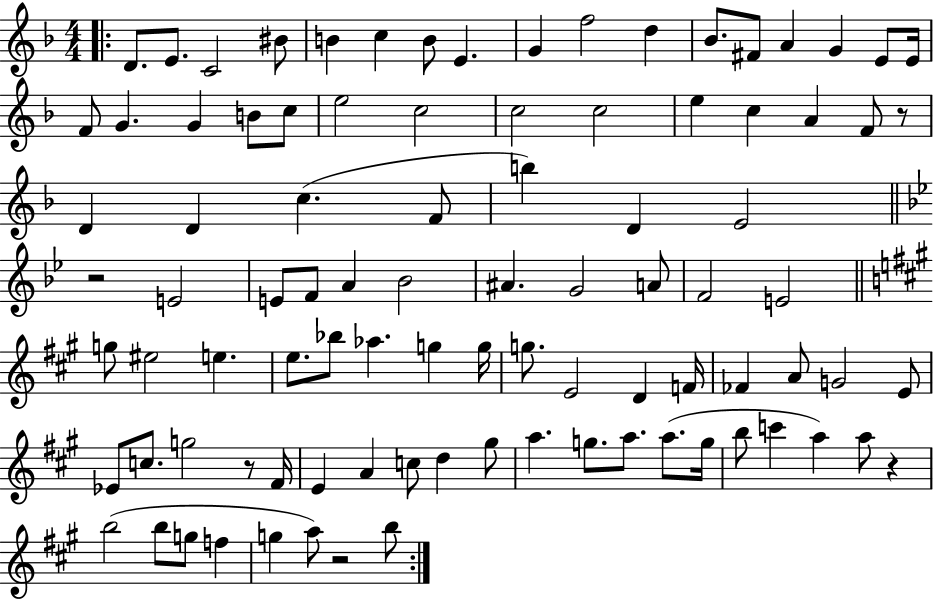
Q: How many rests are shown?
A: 5